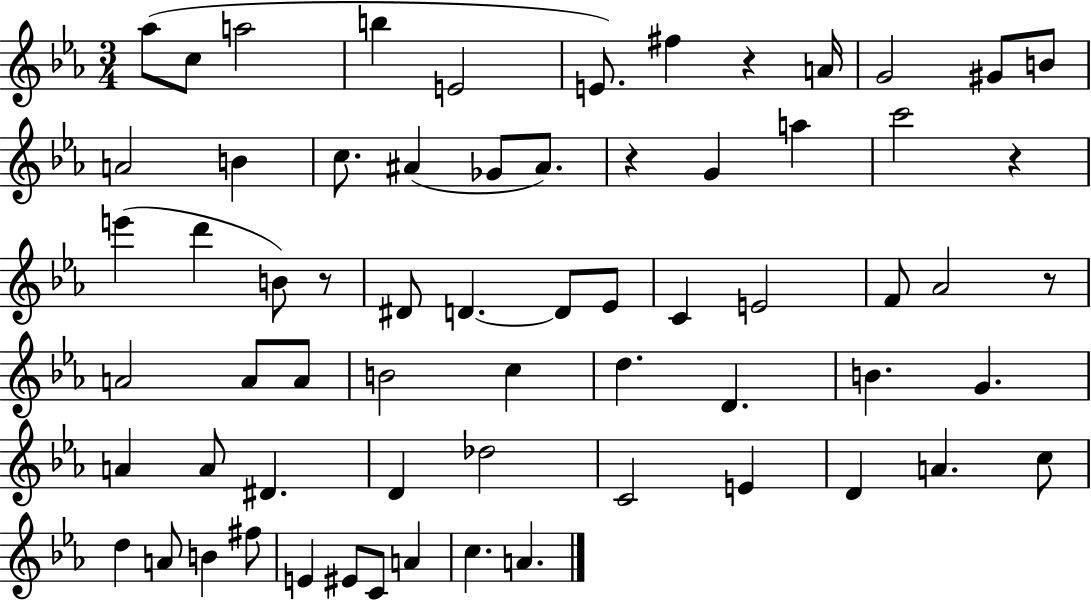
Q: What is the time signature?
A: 3/4